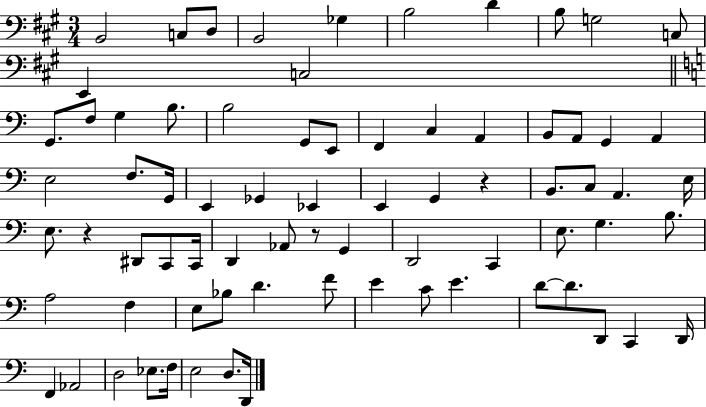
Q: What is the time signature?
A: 3/4